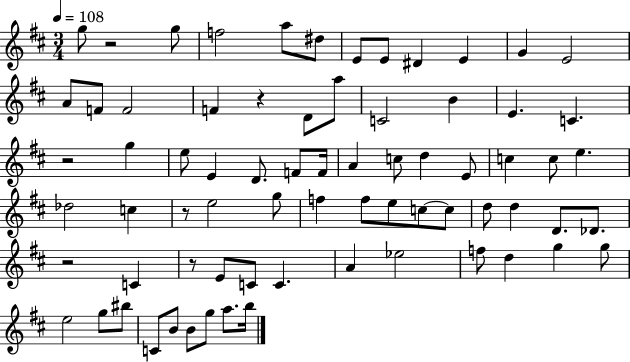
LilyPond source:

{
  \clef treble
  \numericTimeSignature
  \time 3/4
  \key d \major
  \tempo 4 = 108
  g''8 r2 g''8 | f''2 a''8 dis''8 | e'8 e'8 dis'4 e'4 | g'4 e'2 | \break a'8 f'8 f'2 | f'4 r4 d'8 a''8 | c'2 b'4 | e'4. c'4. | \break r2 g''4 | e''8 e'4 d'8. f'8 f'16 | a'4 c''8 d''4 e'8 | c''4 c''8 e''4. | \break des''2 c''4 | r8 e''2 g''8 | f''4 f''8 e''8 c''8~ c''8 | d''8 d''4 d'8. des'8. | \break r2 c'4 | r8 e'8 c'8 c'4. | a'4 ees''2 | f''8 d''4 g''4 g''8 | \break e''2 g''8 bis''8 | c'8 b'8 b'8 g''8 a''8. b''16 | \bar "|."
}